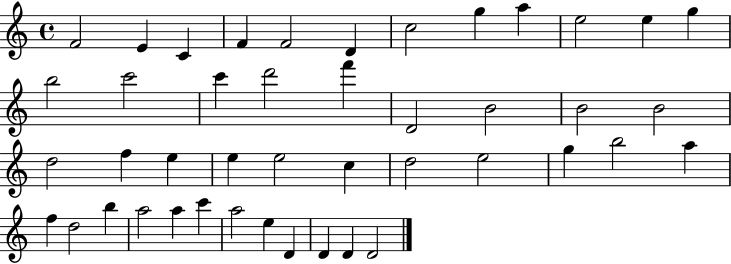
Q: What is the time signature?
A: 4/4